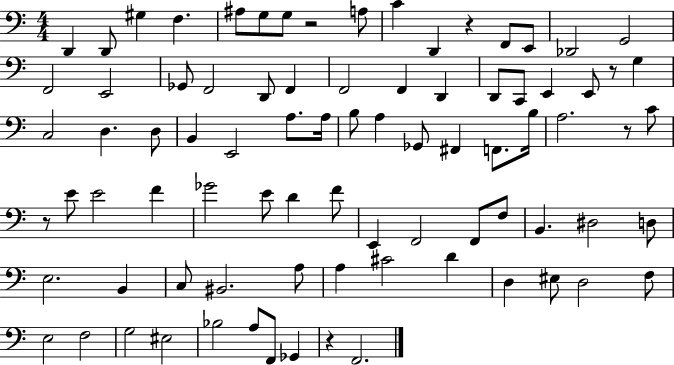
D2/q D2/e G#3/q F3/q. A#3/e G3/e G3/e R/h A3/e C4/q D2/q R/q F2/e E2/e Db2/h G2/h F2/h E2/h Gb2/e F2/h D2/e F2/q F2/h F2/q D2/q D2/e C2/e E2/q E2/e R/e G3/q C3/h D3/q. D3/e B2/q E2/h A3/e. A3/s B3/e A3/q Gb2/e F#2/q F2/e. B3/s A3/h. R/e C4/e R/e E4/e E4/h F4/q Gb4/h E4/e D4/q F4/e E2/q F2/h F2/e F3/e B2/q. D#3/h D3/e E3/h. B2/q C3/e B#2/h. A3/e A3/q C#4/h D4/q D3/q E#3/e D3/h F3/e E3/h F3/h G3/h E#3/h Bb3/h A3/e F2/e Gb2/q R/q F2/h.